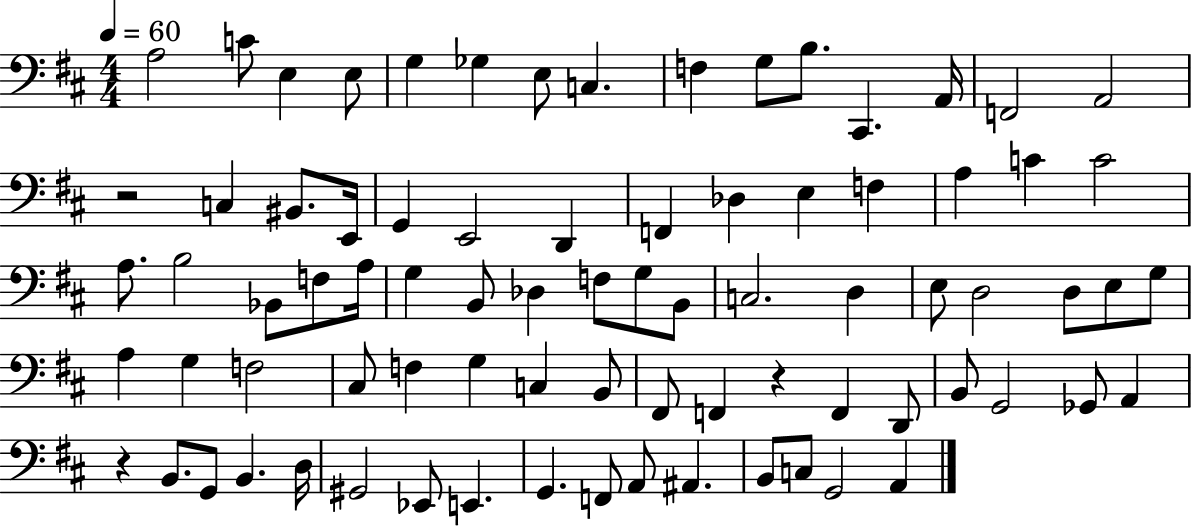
X:1
T:
M:4/4
L:1/8
Q:1/4=60
K:D clef=bass
A,4 =C E,2 E, | G,2 _G,2 E, =C,3 | =F,2 G, B,3/2 C,,3 A,,/2 | =F,,4 A,,4 |
z4 =C,2 ^B,,3/2 E,,/2 | G,,2 E,,4 D,,2 | =F,,2 _D,2 E,2 =F,2 | A,2 =C2 =C4 |
A,3/2 B,4 _B,, =F, A,/2 | G,2 B,, _D,2 =F, G, B,, | =C,6 D,2 | E, D,4 D, E, G, |
A,2 G,2 =F,4 | C, =F,2 G,2 =C,2 B,, | F,, =F,,2 z2 =F,,2 D,, | B,, G,,4 _G,, A,,2 |
z2 B,,3/2 G,, B,,3 D,/2 | ^G,,4 _E,, =E,,3 | G,,3 =F,, A,, ^A,,3 | B,, =C, G,,4 A,,2 |]